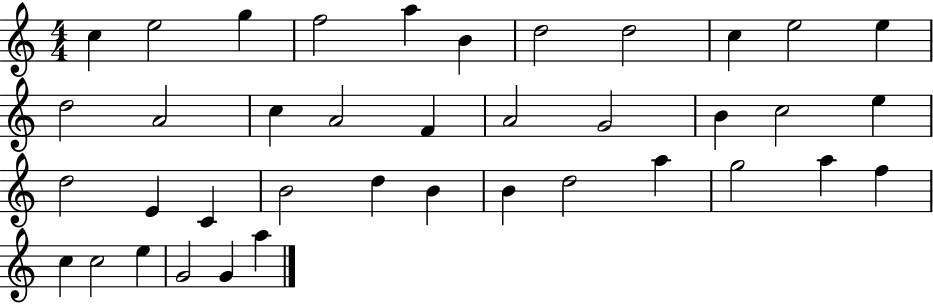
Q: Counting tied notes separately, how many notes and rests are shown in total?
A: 39